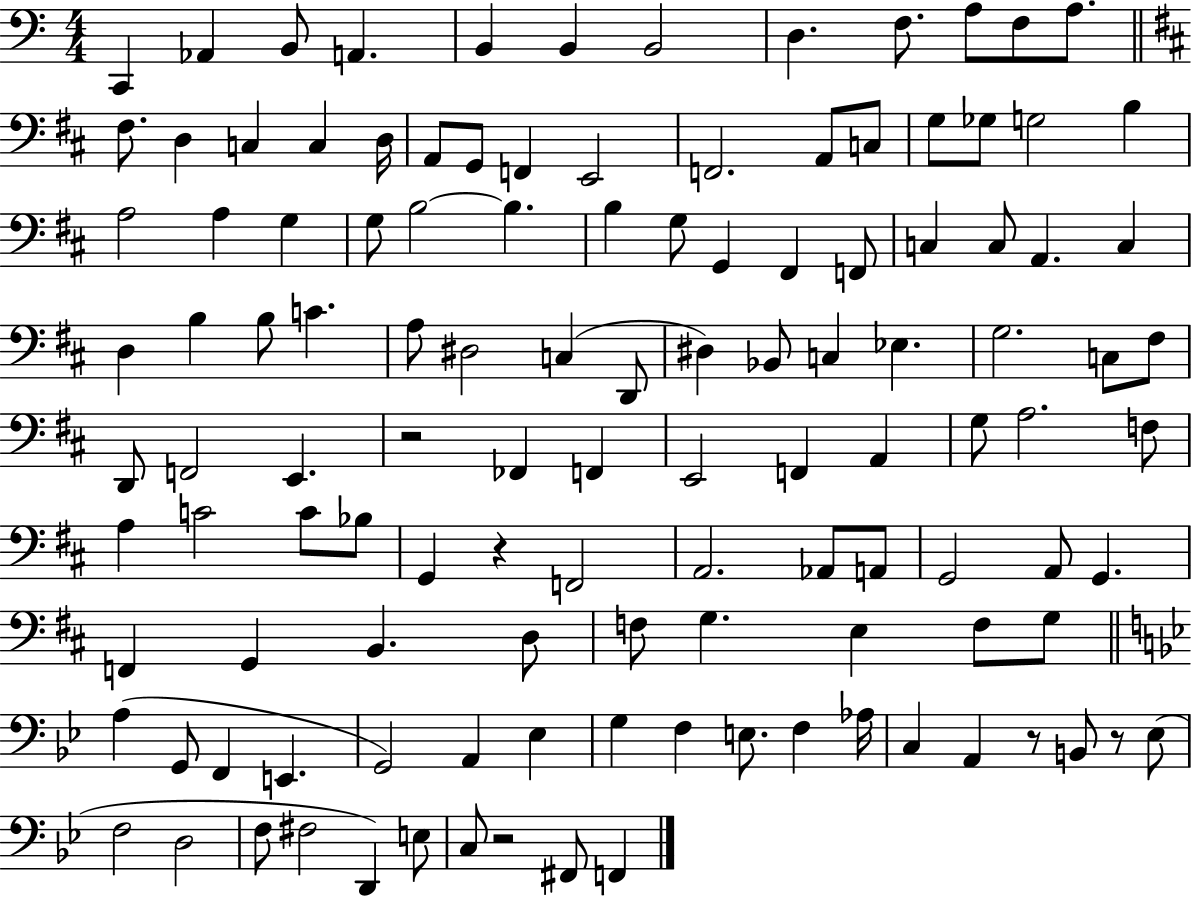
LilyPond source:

{
  \clef bass
  \numericTimeSignature
  \time 4/4
  \key c \major
  c,4 aes,4 b,8 a,4. | b,4 b,4 b,2 | d4. f8. a8 f8 a8. | \bar "||" \break \key d \major fis8. d4 c4 c4 d16 | a,8 g,8 f,4 e,2 | f,2. a,8 c8 | g8 ges8 g2 b4 | \break a2 a4 g4 | g8 b2~ b4. | b4 g8 g,4 fis,4 f,8 | c4 c8 a,4. c4 | \break d4 b4 b8 c'4. | a8 dis2 c4( d,8 | dis4) bes,8 c4 ees4. | g2. c8 fis8 | \break d,8 f,2 e,4. | r2 fes,4 f,4 | e,2 f,4 a,4 | g8 a2. f8 | \break a4 c'2 c'8 bes8 | g,4 r4 f,2 | a,2. aes,8 a,8 | g,2 a,8 g,4. | \break f,4 g,4 b,4. d8 | f8 g4. e4 f8 g8 | \bar "||" \break \key g \minor a4( g,8 f,4 e,4. | g,2) a,4 ees4 | g4 f4 e8. f4 aes16 | c4 a,4 r8 b,8 r8 ees8( | \break f2 d2 | f8 fis2 d,4) e8 | c8 r2 fis,8 f,4 | \bar "|."
}